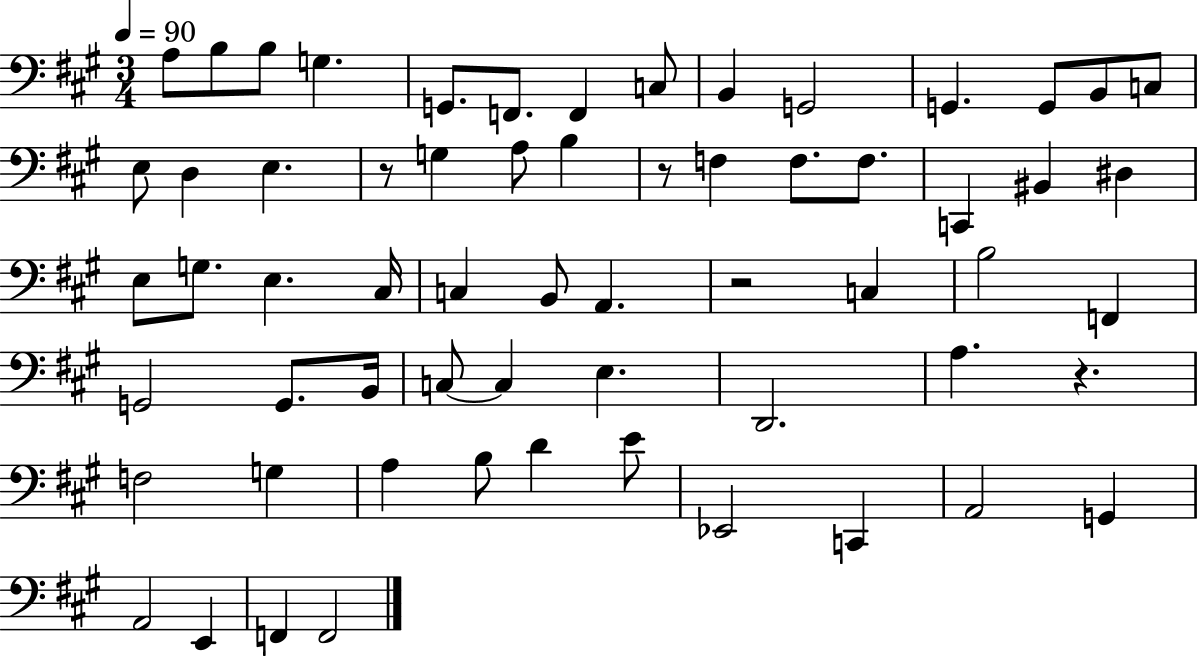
X:1
T:
M:3/4
L:1/8
Q:1/4=90
K:A clef=bass
A, B, B, =G,3 | =G,,3/2 =F,,3/2 =F,,2 =C, | B,,2 =G,,4 | =G,,3 =G,, B,, =C, |
E, D,2 E,3 | z =G,2 A, B,2 | z =F,2 =F,3/2 =F,3/2 | =C,,2 ^B,,2 ^D,2 |
E, =G,3/2 E,3 C,/2 | =C,2 B,, A,,3 | z4 =C,2 | B,4 =F,,2 |
=G,,4 =G,,3/2 B,,/2 | =C,- =C,2 E,3 | D,,6 | A,3 z3 |
=F,4 =G,2 | A,2 B, D2 E | _E,,4 =C,,2 | A,,4 =G,,2 |
A,,4 E,,2 | =F,,2 =F,,4 |]